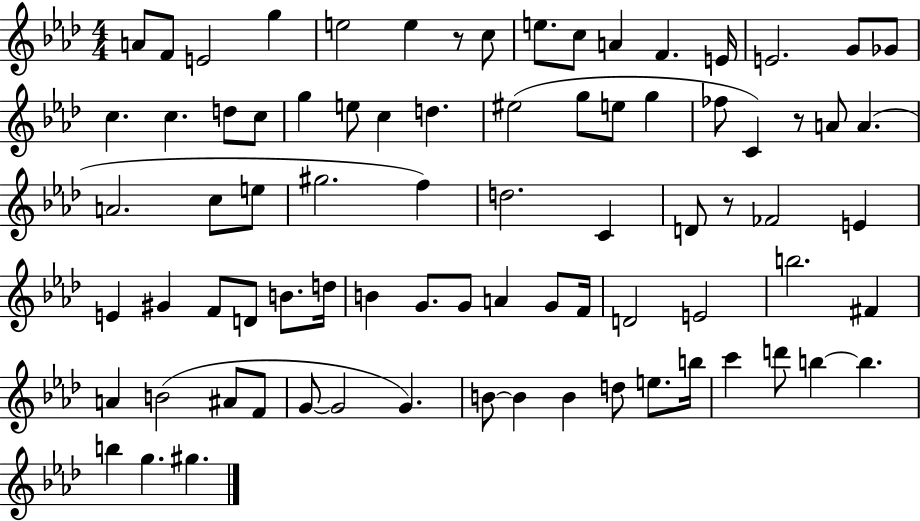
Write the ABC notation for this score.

X:1
T:
M:4/4
L:1/8
K:Ab
=A F =E4 g2 | =e4 =e2 z c | =e3/2 c =A2 F3 =E/2 | =E6 G _G |
c3 c3 =d c | g2 =e c2 =d3 | (^e4 g =e g2 | _f C2) z =A (=A3 |
=A6 c =e | ^g6 f2) | =d6 C2 | =D z _F4 =E2 |
=E2 ^G2 F =D =B3/2 =d/2 | =B2 G3/2 G =A2 G F/2 | =D4 =E4 | =b6 ^F2 |
=A2 (=B4 ^A F | G- G4 G3) | =B- =B2 =B2 =d =e3/2 =b/2 | c'2 =d' =b2- =b3 |
=b2 g3 ^g3 |]